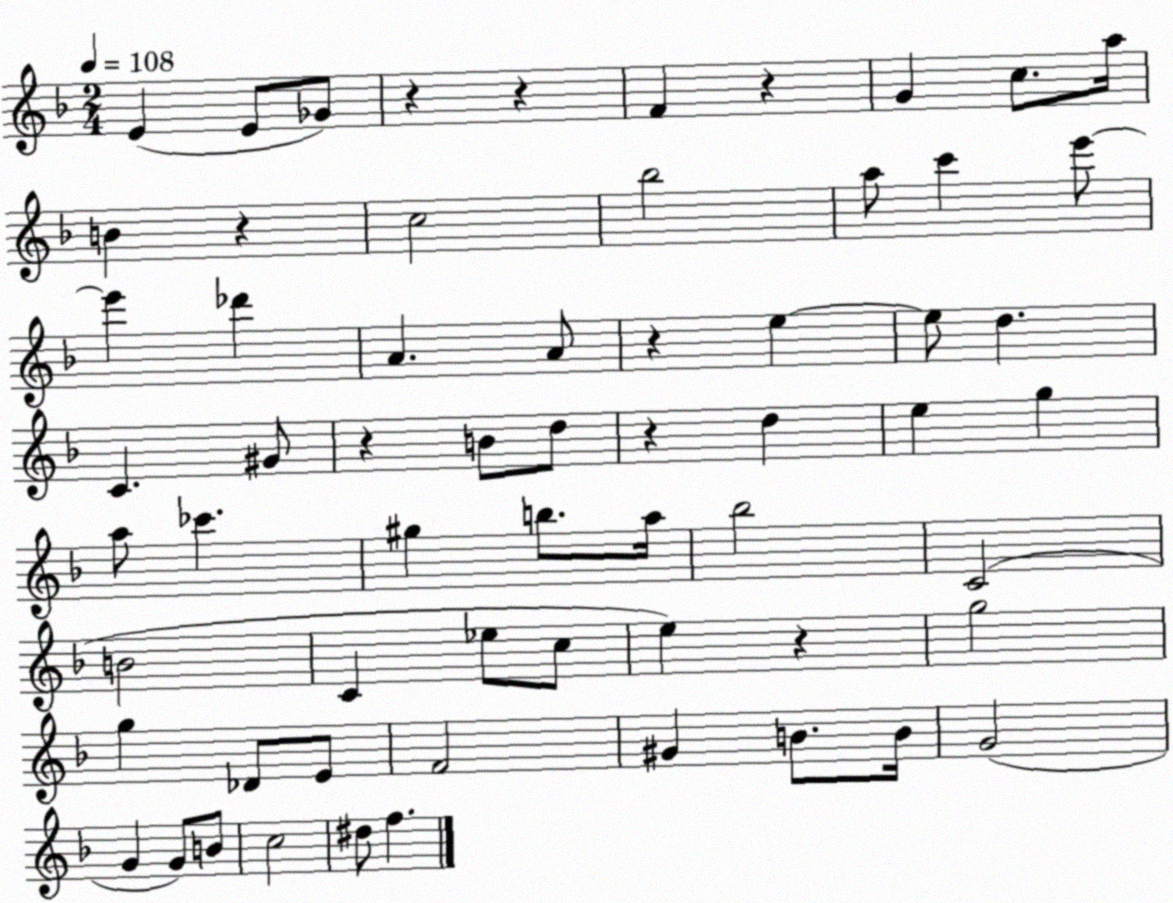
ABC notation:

X:1
T:
M:2/4
L:1/8
Q:1/4=108
K:F
(E2 E _G) | z2 z2 | F2 z2 | G2 c3/2 a/2 |
=B2 z2 | c4 | b4 | a c'2 e'- |
e'2 _d'2 | A3 A | z2 e2- | e d3 |
C3 ^G | z2 =B d | z2 d2 | e2 g2 |
a _c'3 | ^g2 =b3/2 a/2 | b4 | (C4 |
=B4 | C2 _e c | e2) z2 | g4 |
g2 _D E | F4 | ^G2 =B3/2 =B/2 | (G4 |
G2 G) =B | c4 | ^d f3 |]